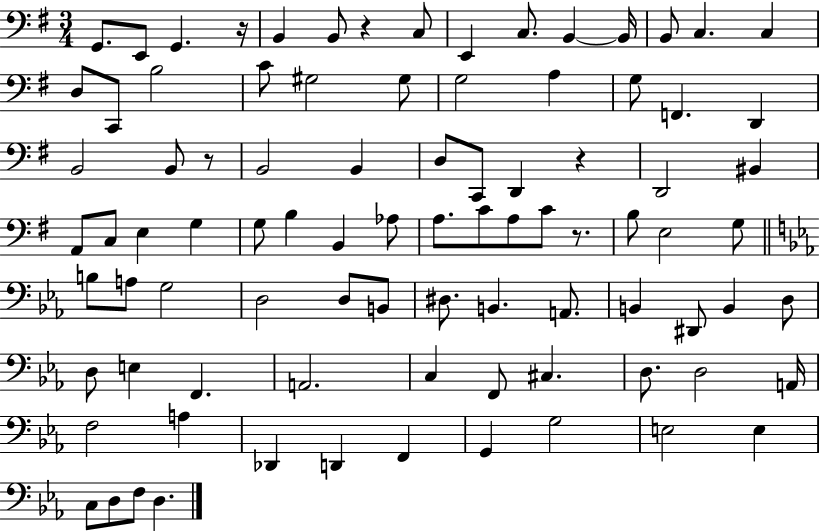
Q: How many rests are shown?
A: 5